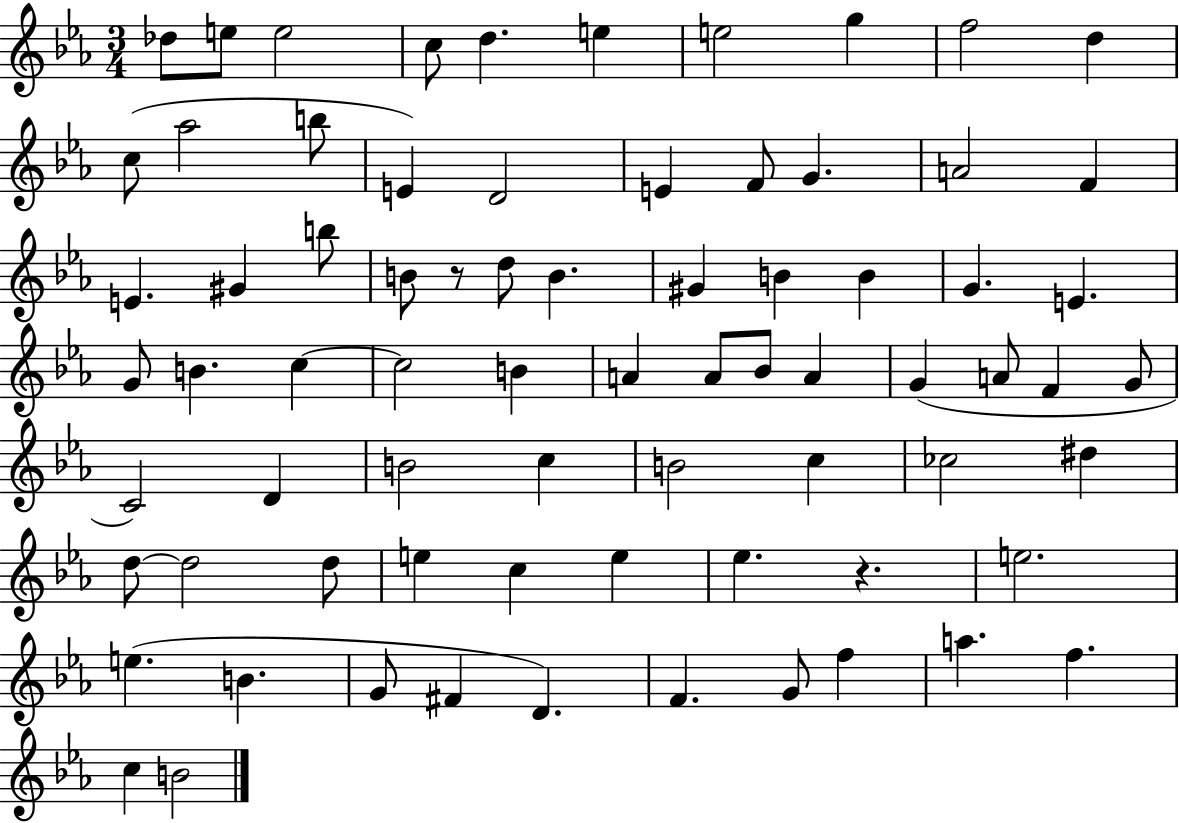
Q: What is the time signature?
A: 3/4